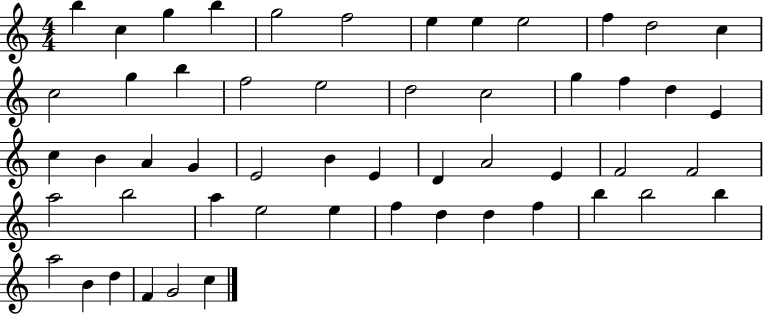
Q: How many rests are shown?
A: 0